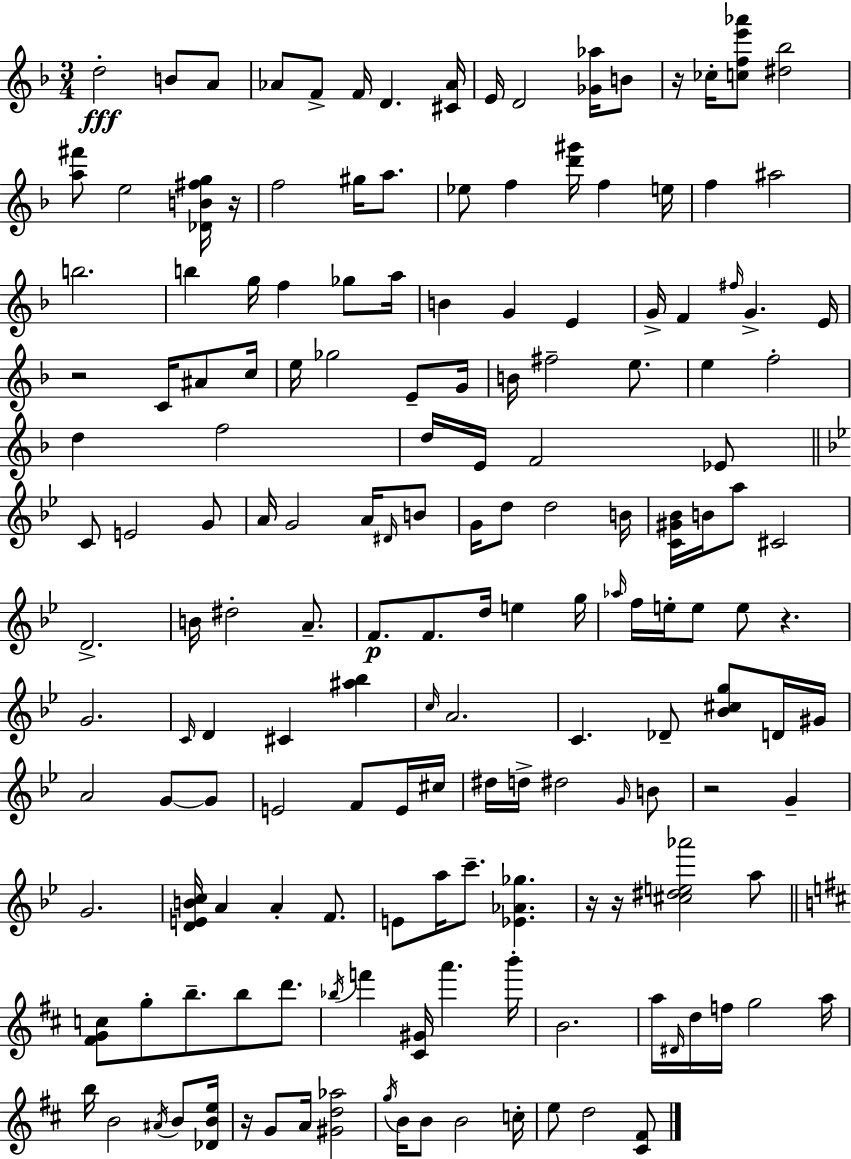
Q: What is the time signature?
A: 3/4